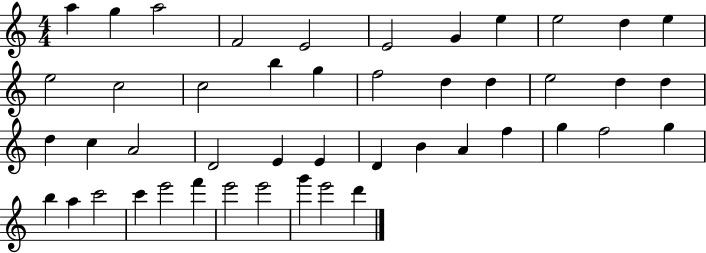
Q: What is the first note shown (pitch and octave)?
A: A5